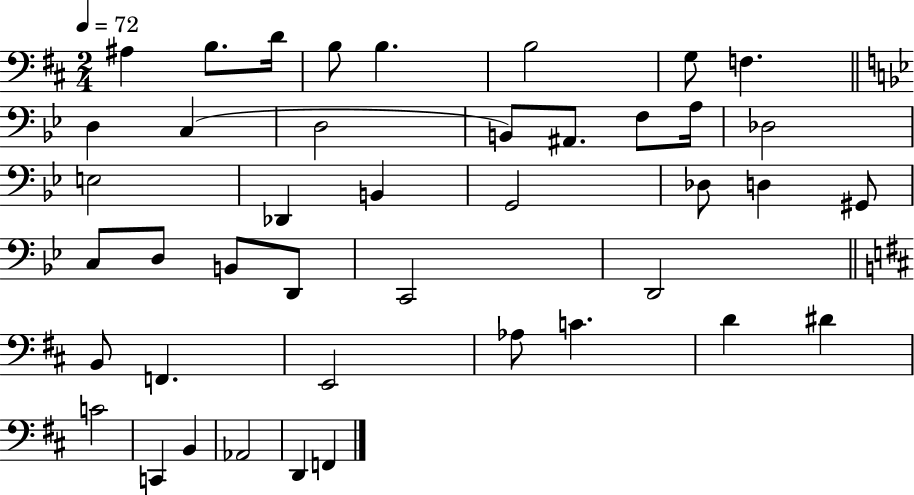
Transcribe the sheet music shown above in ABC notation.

X:1
T:
M:2/4
L:1/8
Q:1/4=72
K:D clef=bass
^A,2 B,3/2 D/2 | B, B,3 | B,4 | G, =F,3 ||
K:Gm clef=bass
D,2 (C,2 | D,4 | =B,,) ^A,,3/2 F, =A,/2 | _D,4 |
=E,4 | _D,,2 =B,,2 | G,,4 | _D, =D,2 ^G,, |
C, D, =B,, D,, | C,,4 | D,,4 ||
K:Bm clef=bass
B,, =F,,3 | E,,4 | _A, =C3 | D2 ^D2 |
=C4 | =C,,2 B,,2 | _A,,4 | D,,2 =F,,2 |]